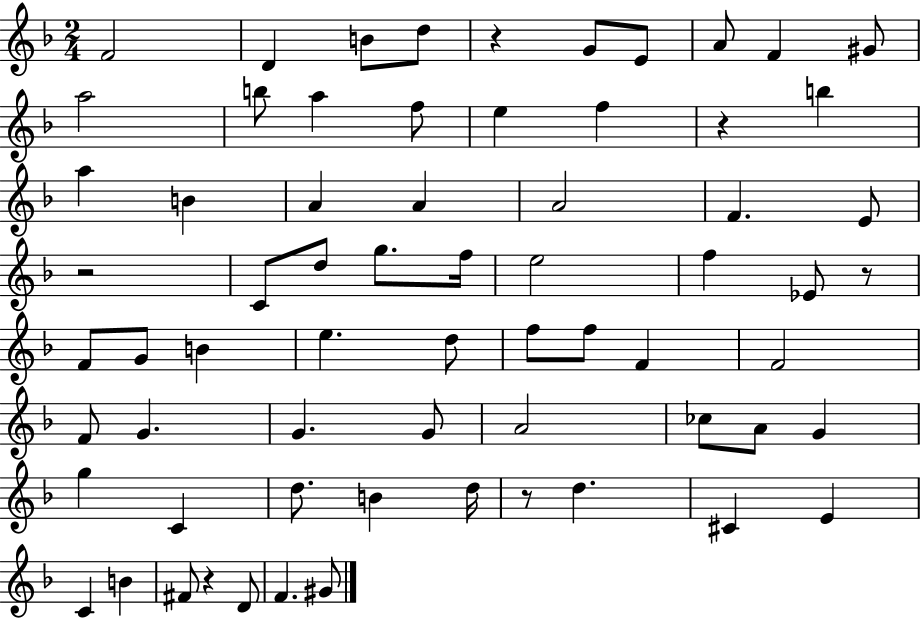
{
  \clef treble
  \numericTimeSignature
  \time 2/4
  \key f \major
  f'2 | d'4 b'8 d''8 | r4 g'8 e'8 | a'8 f'4 gis'8 | \break a''2 | b''8 a''4 f''8 | e''4 f''4 | r4 b''4 | \break a''4 b'4 | a'4 a'4 | a'2 | f'4. e'8 | \break r2 | c'8 d''8 g''8. f''16 | e''2 | f''4 ees'8 r8 | \break f'8 g'8 b'4 | e''4. d''8 | f''8 f''8 f'4 | f'2 | \break f'8 g'4. | g'4. g'8 | a'2 | ces''8 a'8 g'4 | \break g''4 c'4 | d''8. b'4 d''16 | r8 d''4. | cis'4 e'4 | \break c'4 b'4 | fis'8 r4 d'8 | f'4. gis'8 | \bar "|."
}